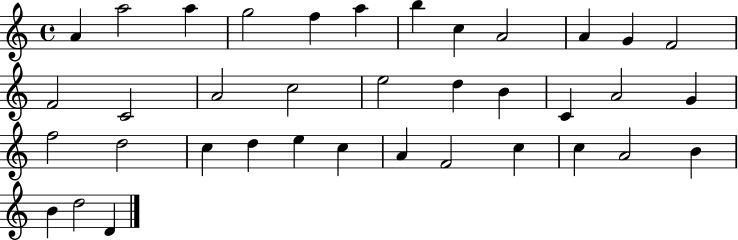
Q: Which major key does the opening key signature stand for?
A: C major